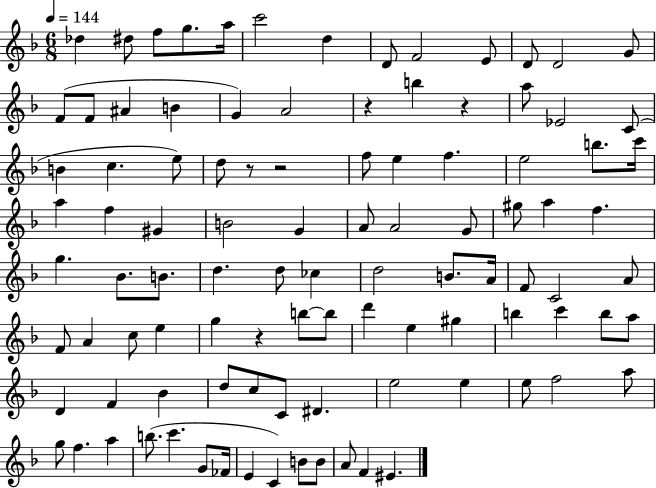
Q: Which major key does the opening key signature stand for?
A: F major